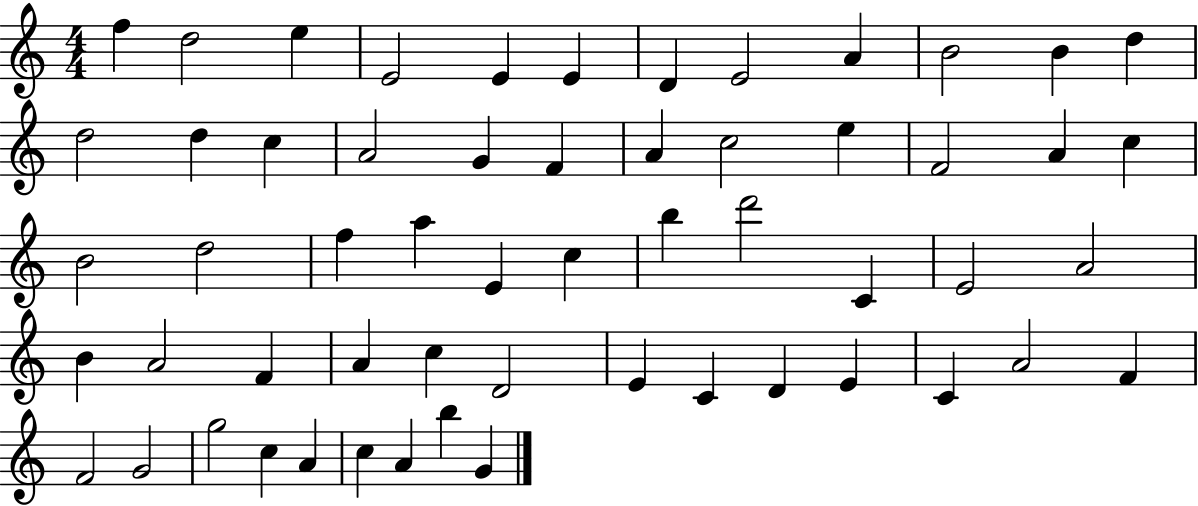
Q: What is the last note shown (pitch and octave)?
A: G4